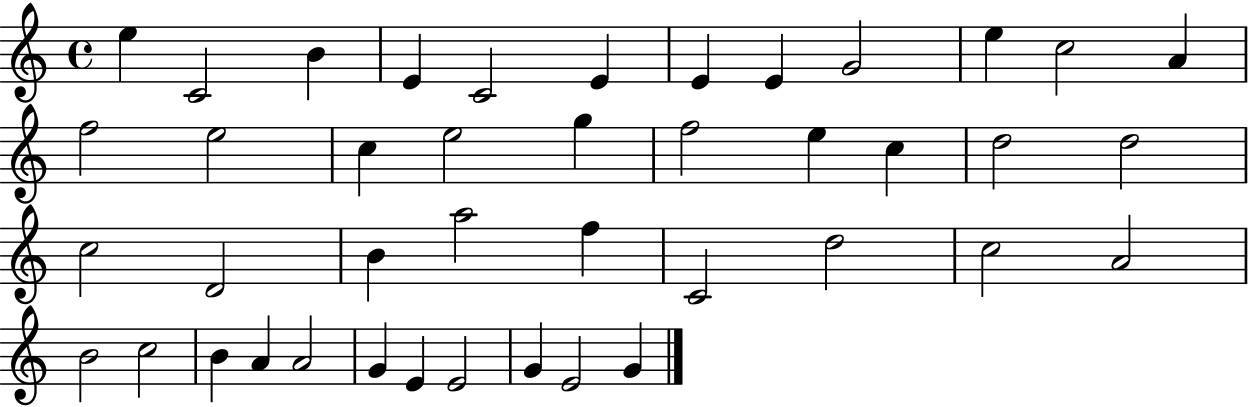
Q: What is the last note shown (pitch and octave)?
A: G4